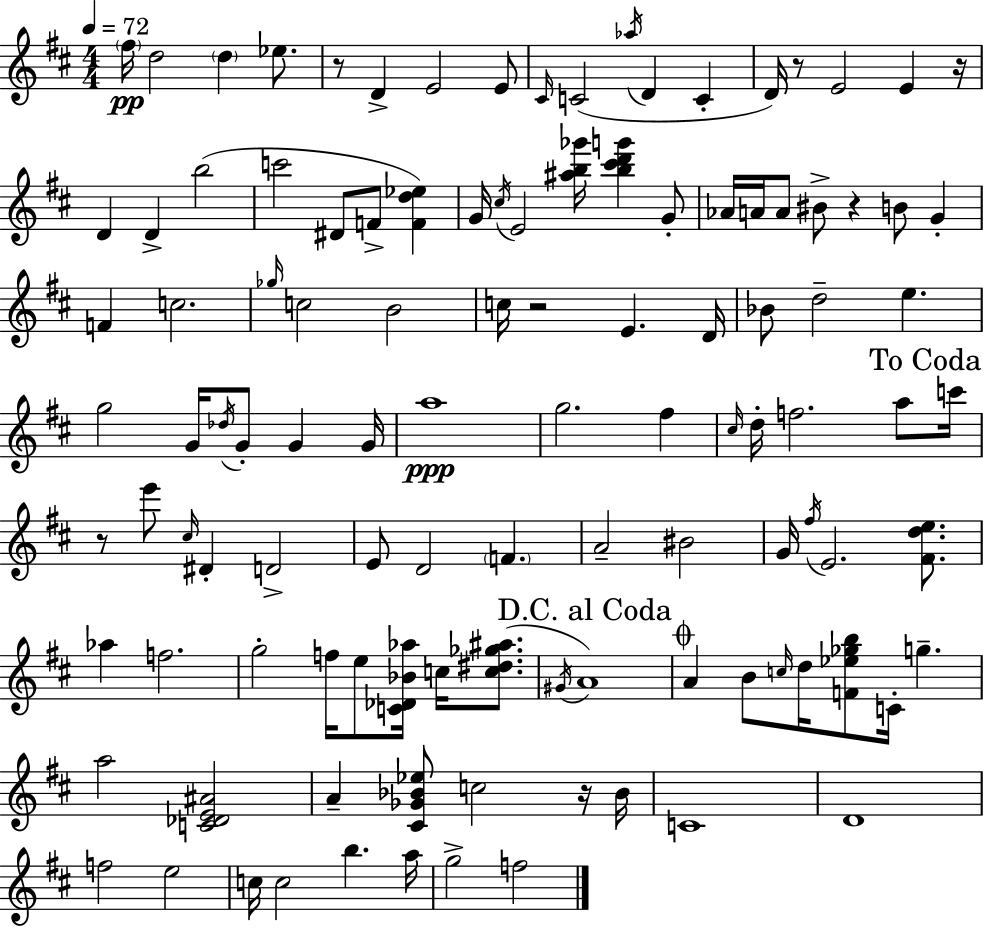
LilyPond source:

{
  \clef treble
  \numericTimeSignature
  \time 4/4
  \key d \major
  \tempo 4 = 72
  \parenthesize fis''16\pp d''2 \parenthesize d''4 ees''8. | r8 d'4-> e'2 e'8 | \grace { cis'16 } c'2( \acciaccatura { aes''16 } d'4 c'4-. | d'16) r8 e'2 e'4 r16 | \break d'4 d'4-> b''2( | c'''2 dis'8 f'8-> <f' d'' ees''>4) | g'16 \acciaccatura { cis''16 } e'2 <ais'' b'' ges'''>16 <b'' cis''' d''' g'''>4 g'8-. | aes'16 a'16 a'8 bis'8-> r4 b'8 g'4-. | \break f'4 c''2. | \grace { ges''16 } c''2 b'2 | c''16 r2 e'4. d'16 | bes'8 d''2-- e''4. | \break g''2 g'16 \acciaccatura { des''16 } g'8-. g'4 g'16 | a''1\ppp | g''2. fis''4 | \grace { cis''16 } d''16-. f''2. a''8 c'''16 | \break \once \override Score.RehearsalMark.break-visibility = #begin-of-line-invisible \once \override Score.RehearsalMark.self-alignment-X = #RIGHT \mark "To Coda" r8 e'''8 \grace { cis''16 } dis'4-. d'2-> | e'8 d'2 \parenthesize f'4. | a'2-- bis'2 | g'16 \acciaccatura { fis''16 } e'2. <fis' d'' e''>8. | \break aes''4 f''2. | g''2-. f''16 e''8 <c' des' bes' aes''>16 c''16 <c'' dis'' ges'' ais''>8.( | \acciaccatura { gis'16 } a'1) | \once \override Score.RehearsalMark.break-visibility = #begin-of-line-invisible \once \override Score.RehearsalMark.self-alignment-X = #RIGHT \mark "D.C. al Coda" <>^\markup { \musicglyph "scripts.coda" } a'4 b'8 \grace { c''16 } d''16 <f' ees'' ges'' b''>8 c'16-. g''4.-- | \break a''2 <c' des' e' ais'>2 | a'4-- <cis' ges' bes' ees''>8 c''2 r16 bes'16 | c'1 | d'1 | \break f''2 e''2 | c''16 c''2 b''4. a''16 | g''2-> f''2 | \bar "|."
}